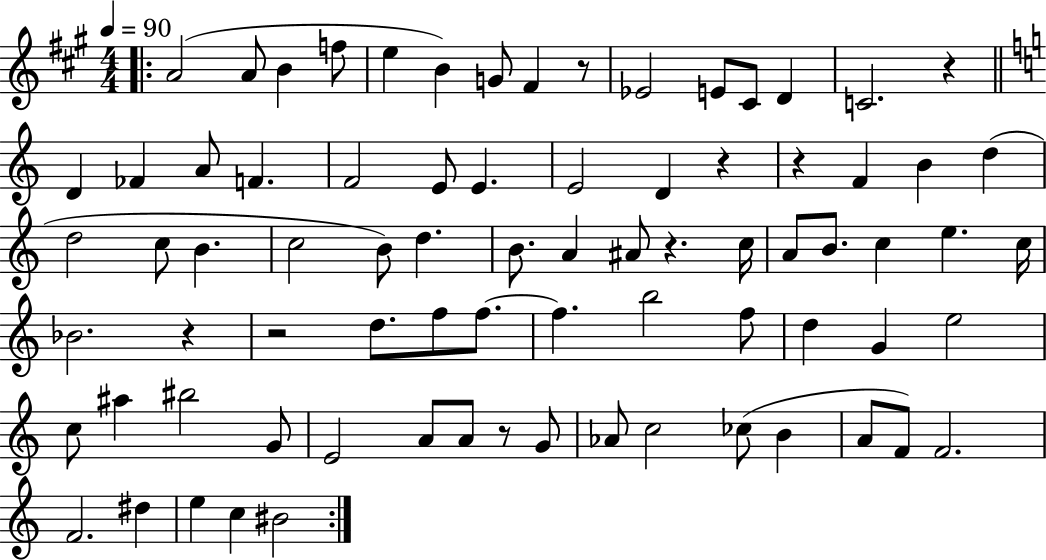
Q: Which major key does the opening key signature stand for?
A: A major